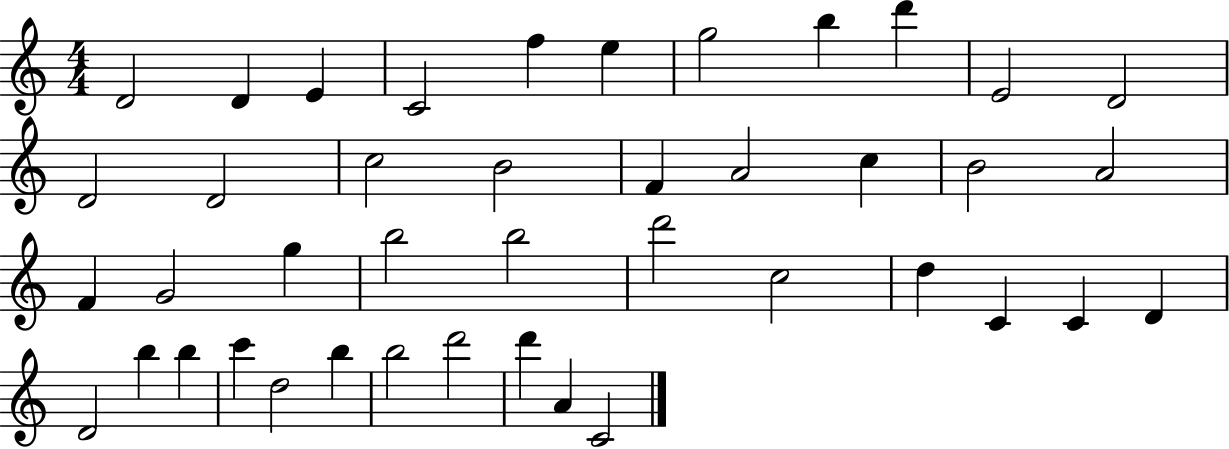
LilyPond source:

{
  \clef treble
  \numericTimeSignature
  \time 4/4
  \key c \major
  d'2 d'4 e'4 | c'2 f''4 e''4 | g''2 b''4 d'''4 | e'2 d'2 | \break d'2 d'2 | c''2 b'2 | f'4 a'2 c''4 | b'2 a'2 | \break f'4 g'2 g''4 | b''2 b''2 | d'''2 c''2 | d''4 c'4 c'4 d'4 | \break d'2 b''4 b''4 | c'''4 d''2 b''4 | b''2 d'''2 | d'''4 a'4 c'2 | \break \bar "|."
}